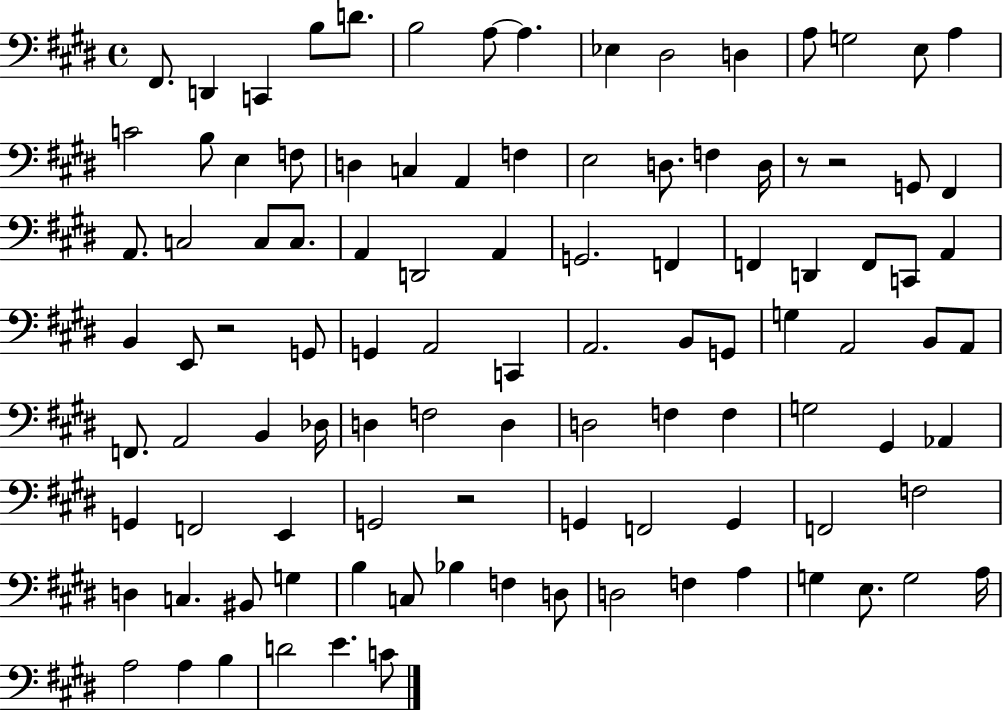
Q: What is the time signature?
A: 4/4